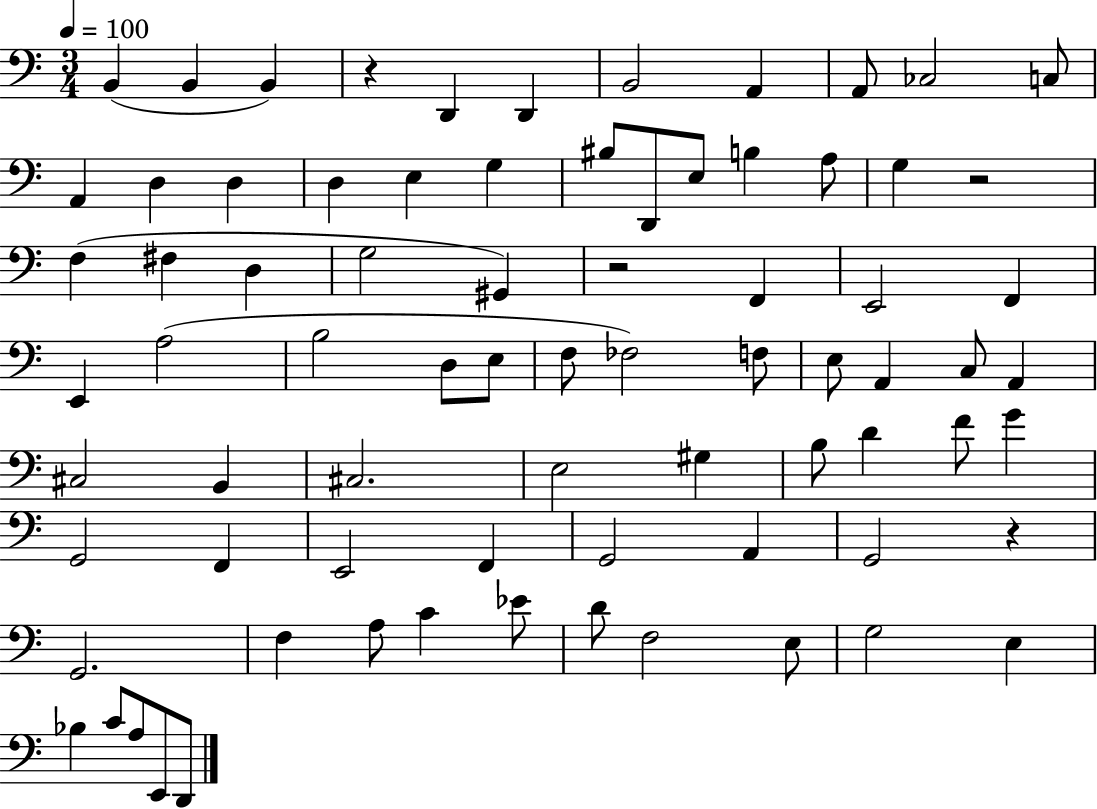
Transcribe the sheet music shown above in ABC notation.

X:1
T:
M:3/4
L:1/8
Q:1/4=100
K:C clef=bass
(B,,2 B,,2 B,,2) | z2 D,,2 D,,2 | B,,4 A,,2 | A,, _C,4 =C, |
A,,2 D,2 D,2 | D,2 E,2 G,2 | ^B, D,, E, =B,2 A, | G,2 z4 |
(F,2 ^F,2 D,2 | G,4 ^G,,2) | z4 F,,2 | E,,4 F,,2 |
E,,2 (A,4 | B,4 D, E, | F, _F,4) =F, | E, A,,2 C, A,,2 |
^C,4 B,,2 | ^C,6 | E,4 ^G,2 | B, D2 F G2 |
G,,4 F,,2 | E,,4 F,,2 | G,,4 A,,2 | G,,4 z2 |
G,,6 | F,2 A, C2 _E | D F,4 E, | G,4 E,2 |
_B,2 C A, E,, D,, |]